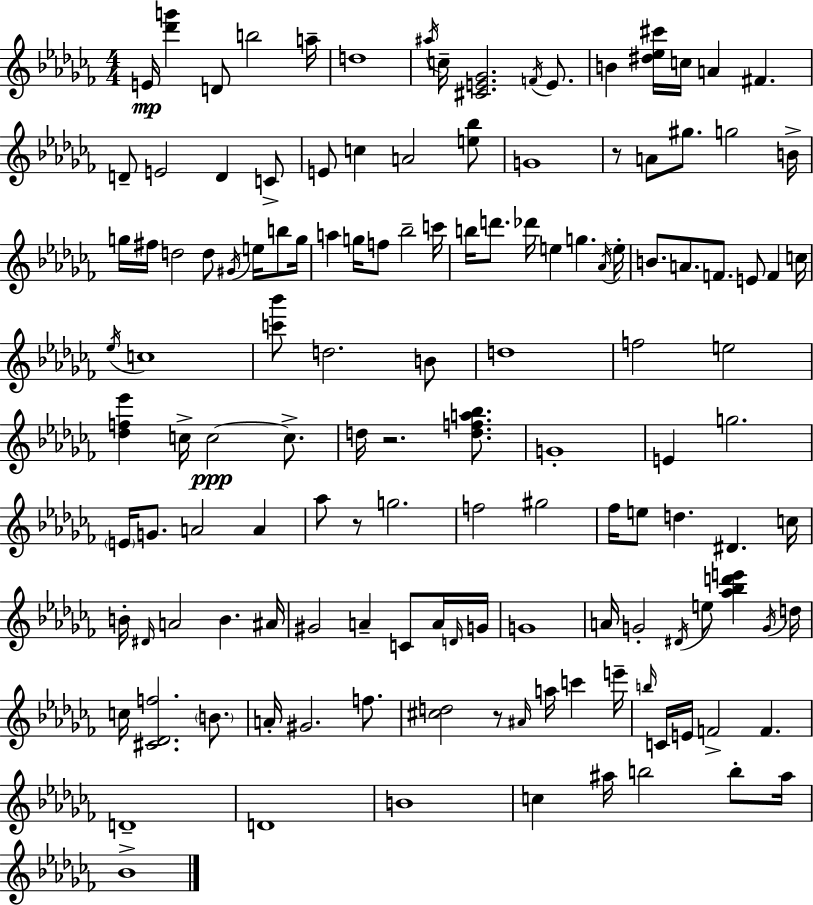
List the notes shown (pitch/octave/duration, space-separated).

E4/s [Db6,G6]/q D4/e B5/h A5/s D5/w {A#5/s} C5/s [C#4,E4,Gb4]/h. {F4/s} E4/e. B4/q [D#5,Eb5,C#6]/s C5/s A4/q F#4/q. D4/e E4/h D4/q C4/e E4/e C5/q A4/h [E5,Bb5]/e G4/w R/e A4/e G#5/e. G5/h B4/s G5/s F#5/s D5/h D5/e {G#4/s} E5/s B5/e G5/s A5/q G5/s F5/e Bb5/h C6/s B5/s D6/e. Db6/s E5/q G5/q. {Ab4/s} E5/s B4/e. A4/e. F4/e. E4/e F4/q C5/s {Eb5/s} C5/w [C6,Bb6]/e D5/h. B4/e D5/w F5/h E5/h [Db5,F5,Eb6]/q C5/s C5/h C5/e. D5/s R/h. [D5,F5,A5,Bb5]/e. G4/w E4/q G5/h. E4/s G4/e. A4/h A4/q Ab5/e R/e G5/h. F5/h G#5/h Fb5/s E5/e D5/q. D#4/q. C5/s B4/s {D#4/s} A4/h B4/q. A#4/s G#4/h A4/q C4/e A4/s {D4/s} G4/s G4/w A4/s G4/h {D#4/s} E5/e [Ab5,Bb5,D6,E6]/q {G4/s} D5/s C5/s [C#4,Db4,F5]/h. B4/e. A4/s G#4/h. F5/e. [C#5,D5]/h R/e {A#4/s} A5/s C6/q E6/s {B5/s} C4/s E4/s F4/h F4/q. D4/w D4/w B4/w C5/q A#5/s B5/h B5/e A#5/s Bb4/w